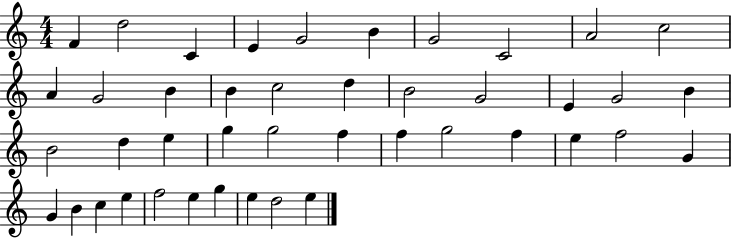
F4/q D5/h C4/q E4/q G4/h B4/q G4/h C4/h A4/h C5/h A4/q G4/h B4/q B4/q C5/h D5/q B4/h G4/h E4/q G4/h B4/q B4/h D5/q E5/q G5/q G5/h F5/q F5/q G5/h F5/q E5/q F5/h G4/q G4/q B4/q C5/q E5/q F5/h E5/q G5/q E5/q D5/h E5/q